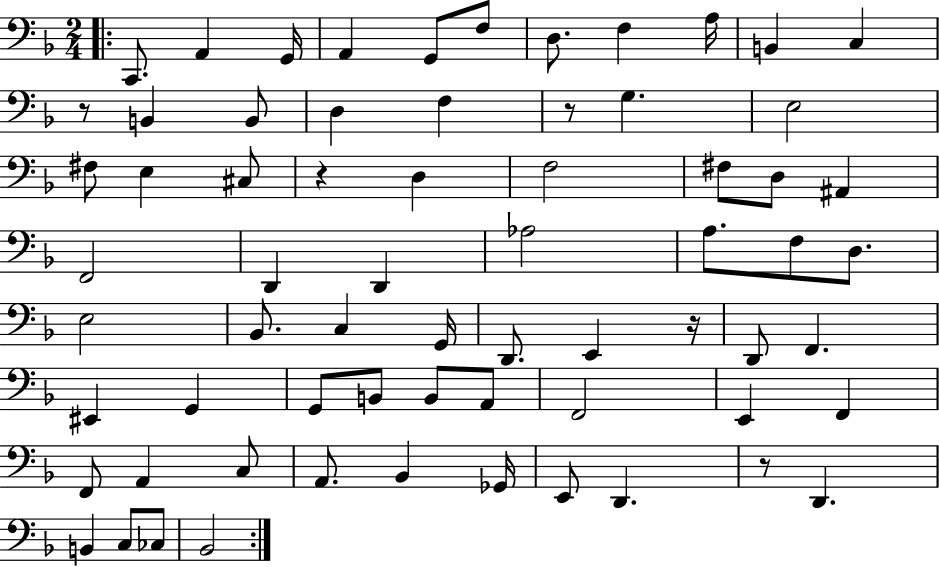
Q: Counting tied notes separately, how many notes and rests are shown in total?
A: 67